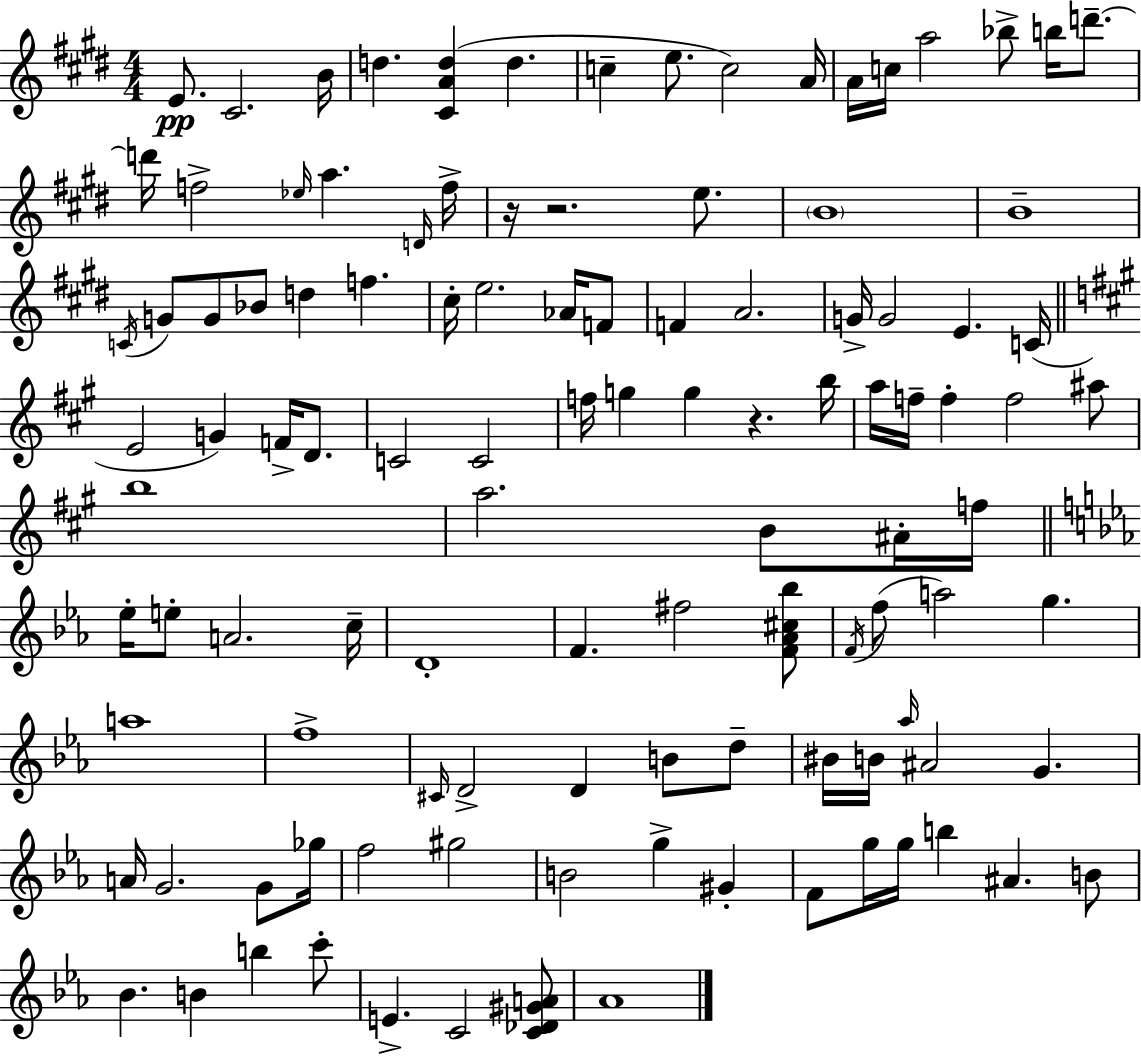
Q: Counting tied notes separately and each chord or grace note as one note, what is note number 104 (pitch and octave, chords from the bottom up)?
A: C6